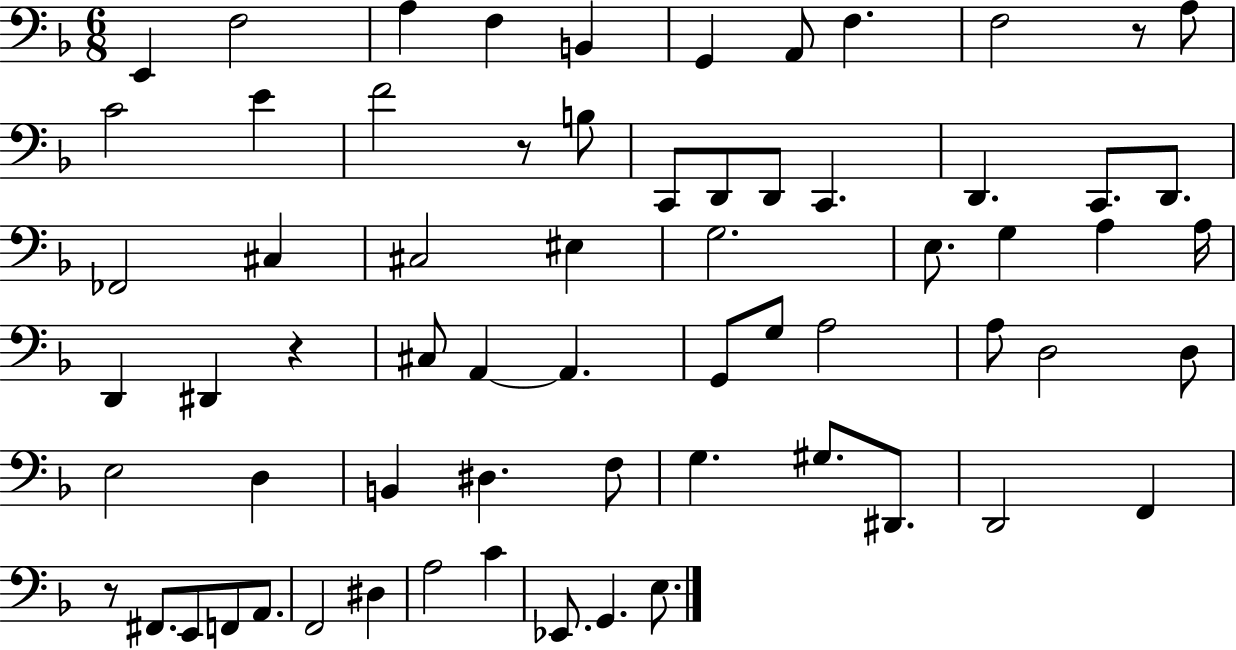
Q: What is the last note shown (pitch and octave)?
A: E3